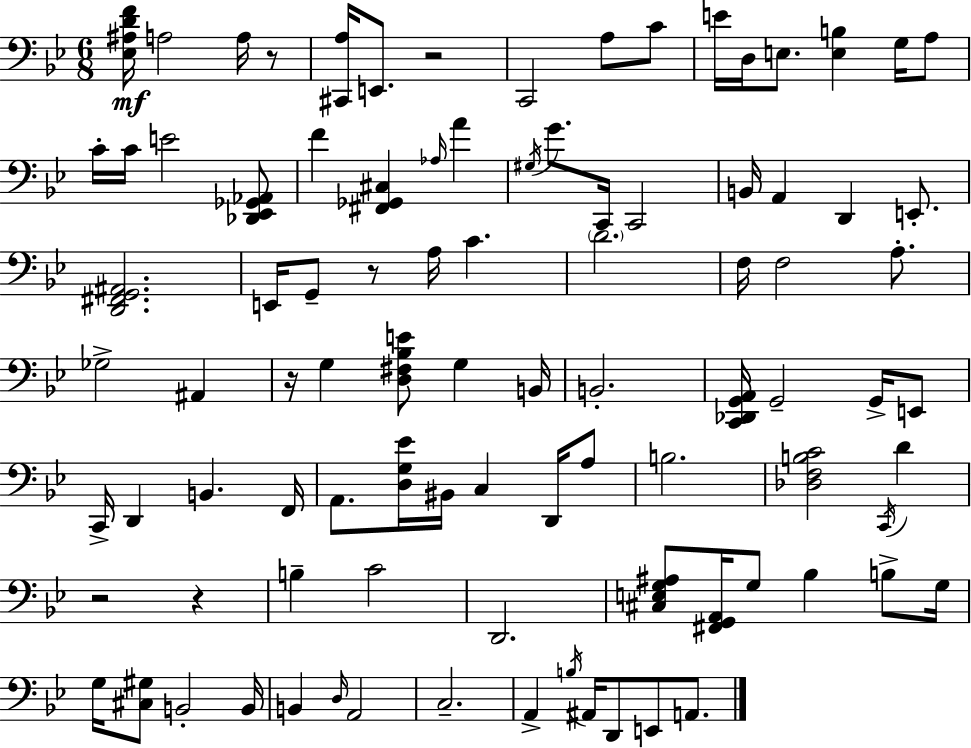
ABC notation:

X:1
T:
M:6/8
L:1/8
K:Bb clef=bass
!mf![E,^A,DF]/2 =A,4 =A,/2 z | [^C,,A,]/2 =E,,3/2 z4 | C,,4 A, C | =E/2 D,/2 =E,3/2 [=E,=B,]2 G,/2 A, |
.C/2 C/2 =E4 [_D,,_E,,_G,,_A,,] | F2 [^F,,_G,,^C,]2 {_A,/2} =A2 | {/^G,/2} =G3/2 C,,/2 C,,4 | =B,,/2 A,,2 D,,2 .=E,,3/2 |
[D,,^F,,G,,^A,,]6 | =E,,/2 !tenuto!G,, z A,/2 C3 | D6 | F,/2 F,4 .A,3/2 |
!accent!_G,4 ^A,,2 | z/2 G,2 [D,^F,B,=E] G,2 =B,,/2 | .=B,,6 | [C,,_D,,G,,A,,]/2 !tenuto!G,,4 !accent!G,,/2 =E,, |
!accent!C,,/2 D,,2 =B,,3 F,,/2 | A,,3/2 [D,G,E]/2 ^B,,/2 C,2 D,,/2 A, | =B,6 | [_D,F,=B,C]4 {/C,,/2} =D2 |
z4 z2 | !tenuto!=B,2 C4 | D,,6 | [^C,=E,G,^A,] [^F,,G,,=A,,]/2 G, B,2 !accent!=B, G,/2 |
G,/2 [^C,^G,] .=B,,4 =B,,/2 | =B,,2 {D,/2} A,,4 | !tenuto!C,6 | !accent!A,,2 {/=B,/2} ^A,,/2 D,, =E,, =A,,3/2 |]